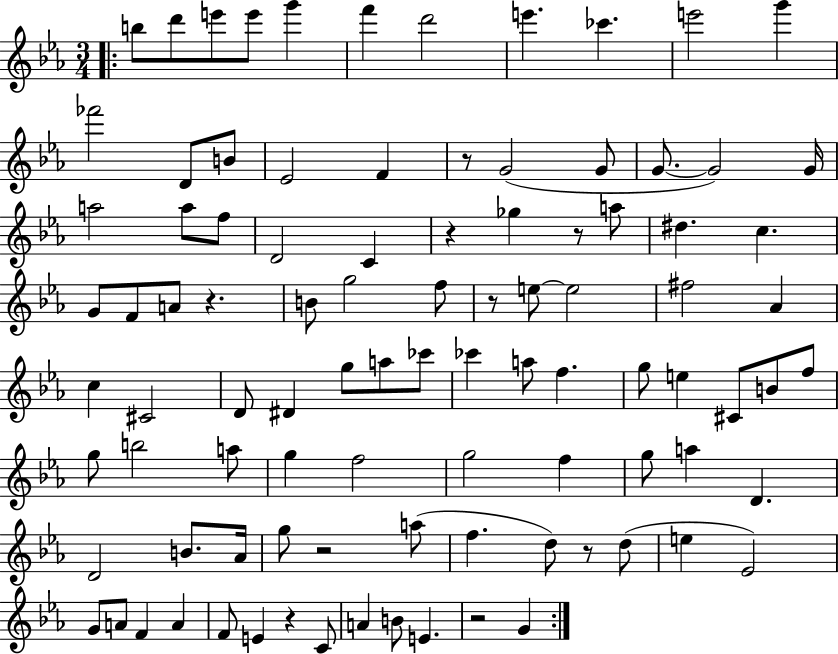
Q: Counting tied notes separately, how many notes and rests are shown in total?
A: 95